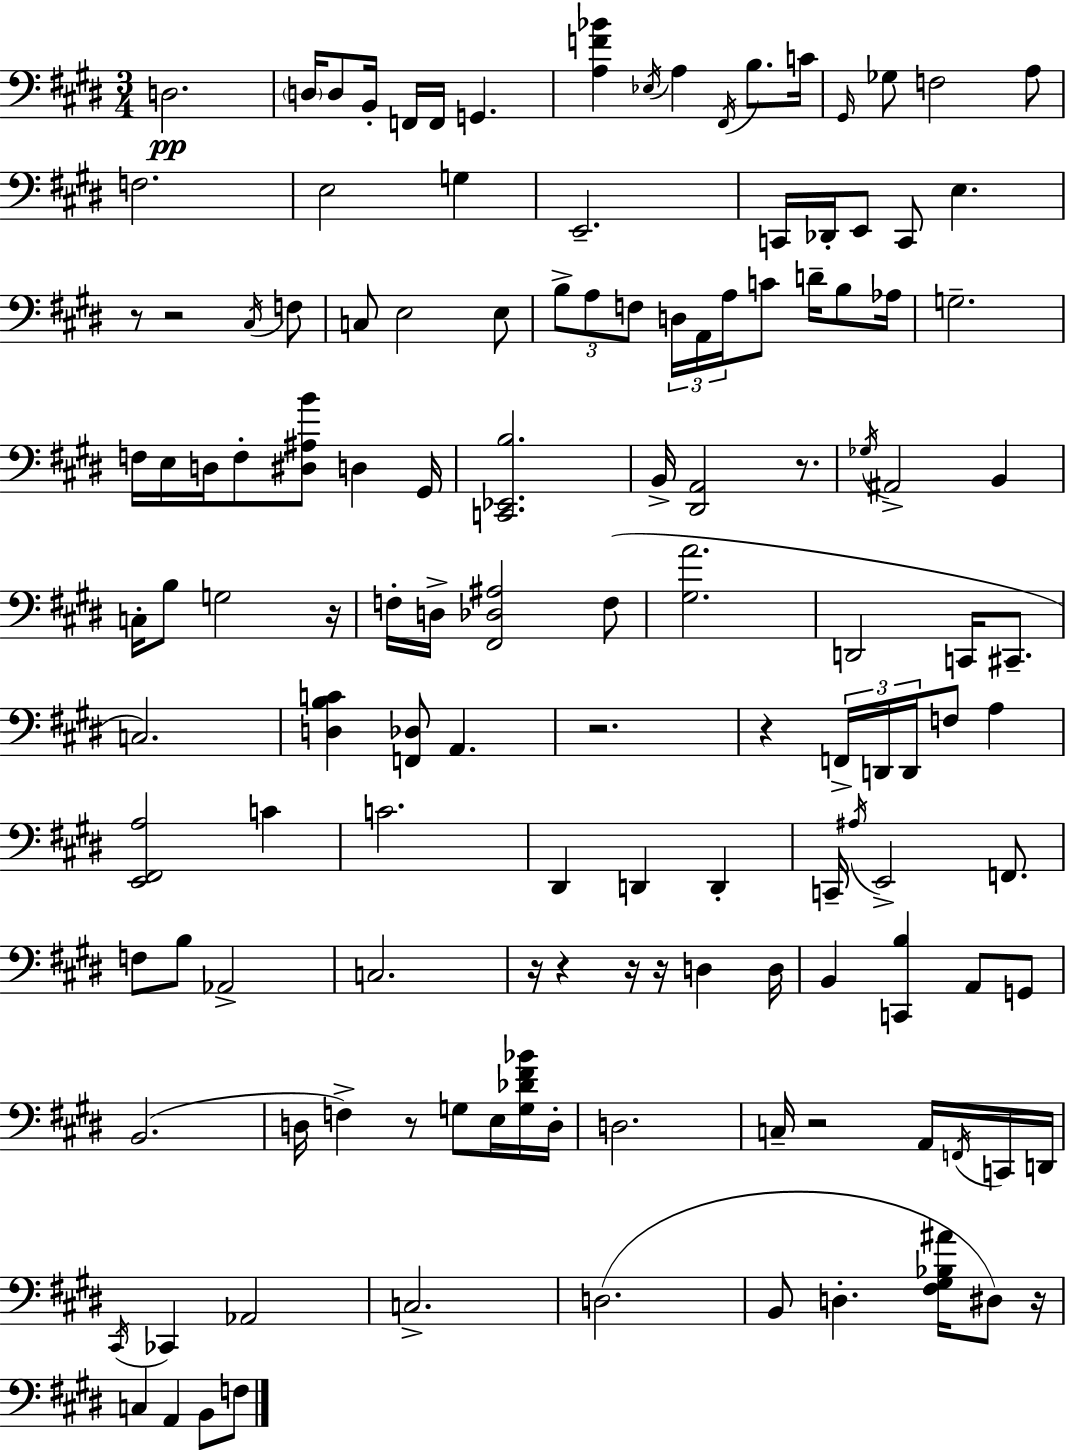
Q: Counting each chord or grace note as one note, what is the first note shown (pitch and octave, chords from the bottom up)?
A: D3